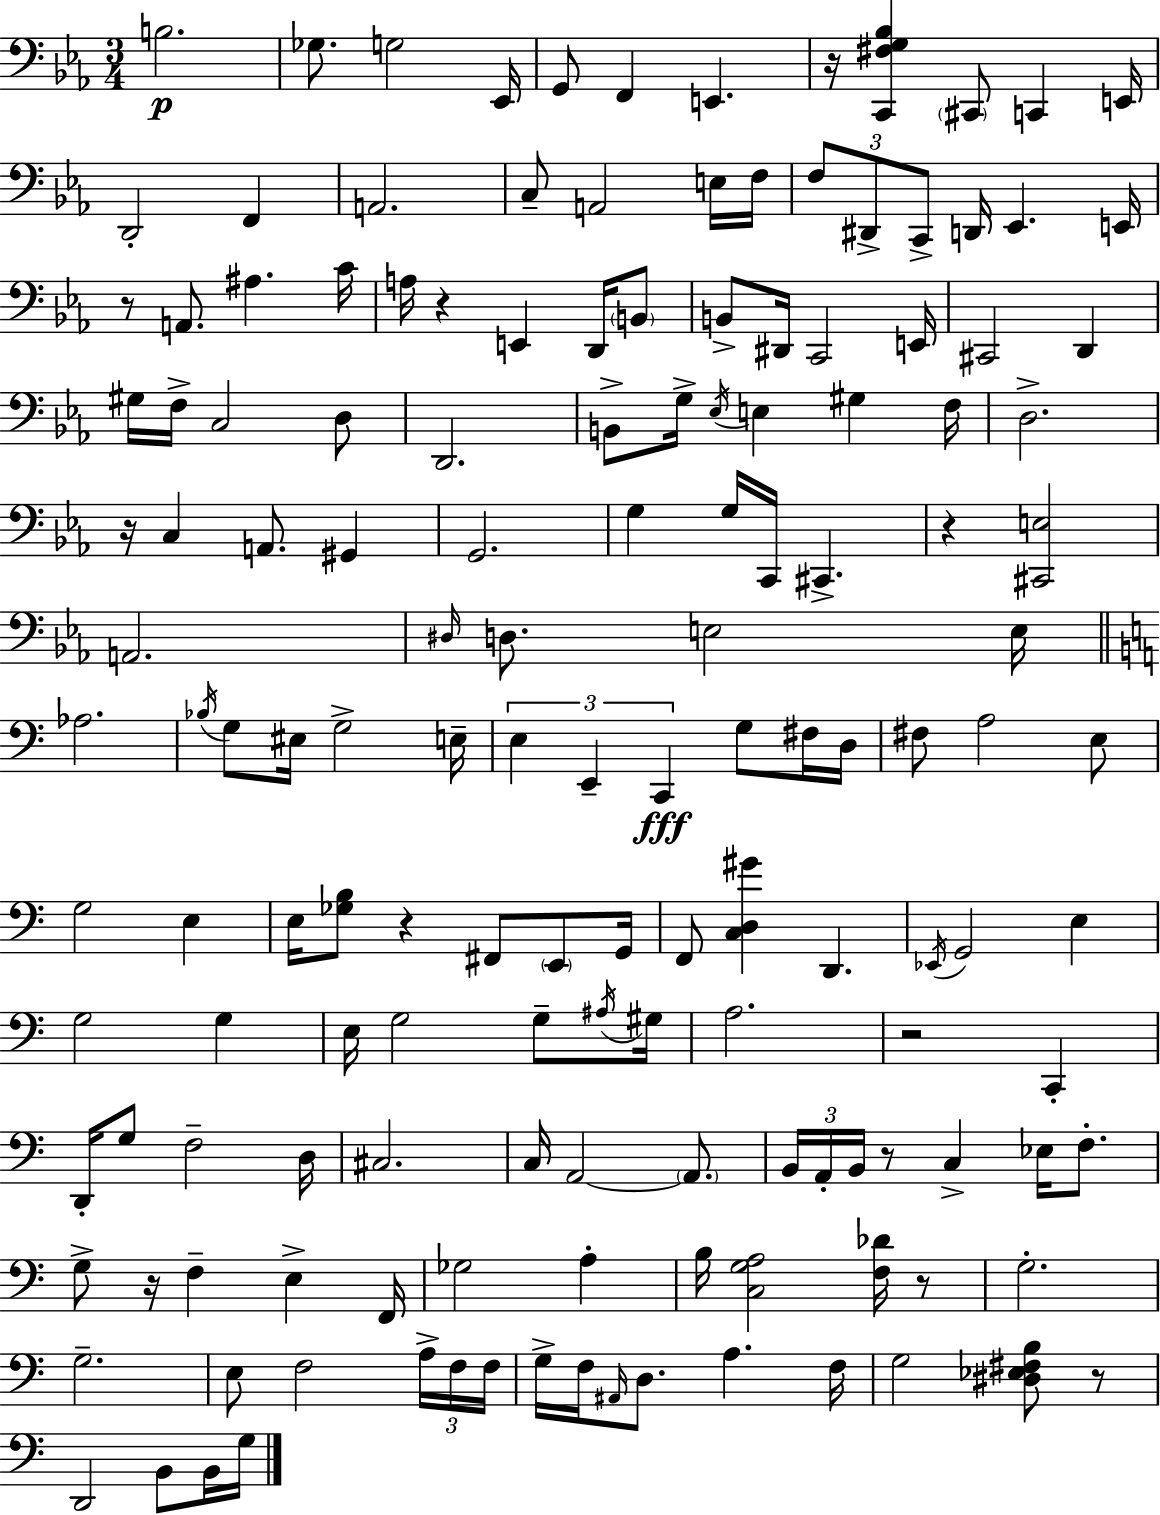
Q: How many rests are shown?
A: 11